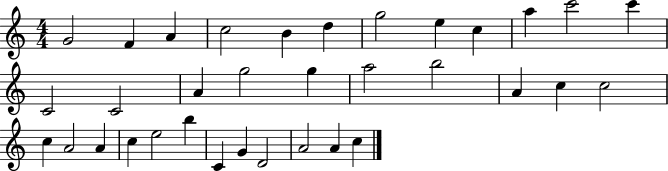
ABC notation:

X:1
T:
M:4/4
L:1/8
K:C
G4 F2 A2 | c4 B2 d2 | g4 e2 c2 | a2 c'4 c'2 |
C4 C4 | A2 g4 g2 | a4 b4 | A2 c2 c4 |
c2 A4 A2 | c2 e4 b2 | C2 G2 D4 | A4 A2 c2 |]